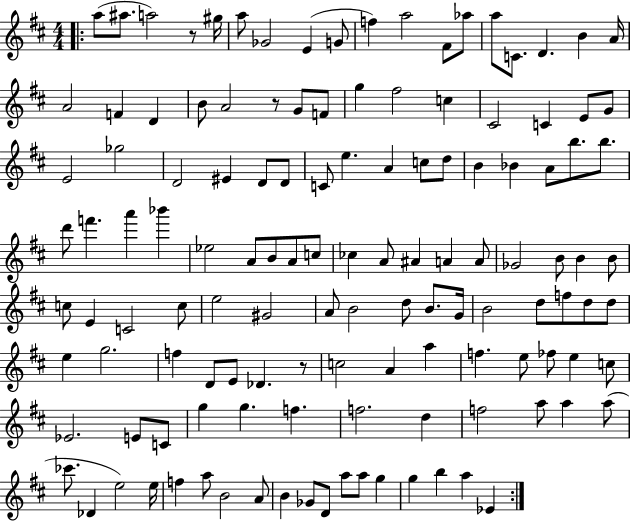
A5/e A#5/e. A5/h R/e G#5/s A5/e Gb4/h E4/q G4/e F5/q A5/h F#4/e Ab5/e A5/e C4/e. D4/q. B4/q A4/s A4/h F4/q D4/q B4/e A4/h R/e G4/e F4/e G5/q F#5/h C5/q C#4/h C4/q E4/e G4/e E4/h Gb5/h D4/h E#4/q D4/e D4/e C4/e E5/q. A4/q C5/e D5/e B4/q Bb4/q A4/e B5/e. B5/e. D6/e F6/q. A6/q Bb6/q Eb5/h A4/e B4/e A4/e C5/e Cb5/q A4/e A#4/q A4/q A4/e Gb4/h B4/e B4/q B4/e C5/e E4/q C4/h C5/e E5/h G#4/h A4/e B4/h D5/e B4/e. G4/s B4/h D5/e F5/e D5/e D5/e E5/q G5/h. F5/q D4/e E4/e Db4/q. R/e C5/h A4/q A5/q F5/q. E5/e Fb5/e E5/q C5/e Eb4/h. E4/e C4/e G5/q G5/q. F5/q. F5/h. D5/q F5/h A5/e A5/q A5/e Cb6/e. Db4/q E5/h E5/s F5/q A5/e B4/h A4/e B4/q Gb4/e D4/e A5/e A5/e G5/q G5/q B5/q A5/q Eb4/q